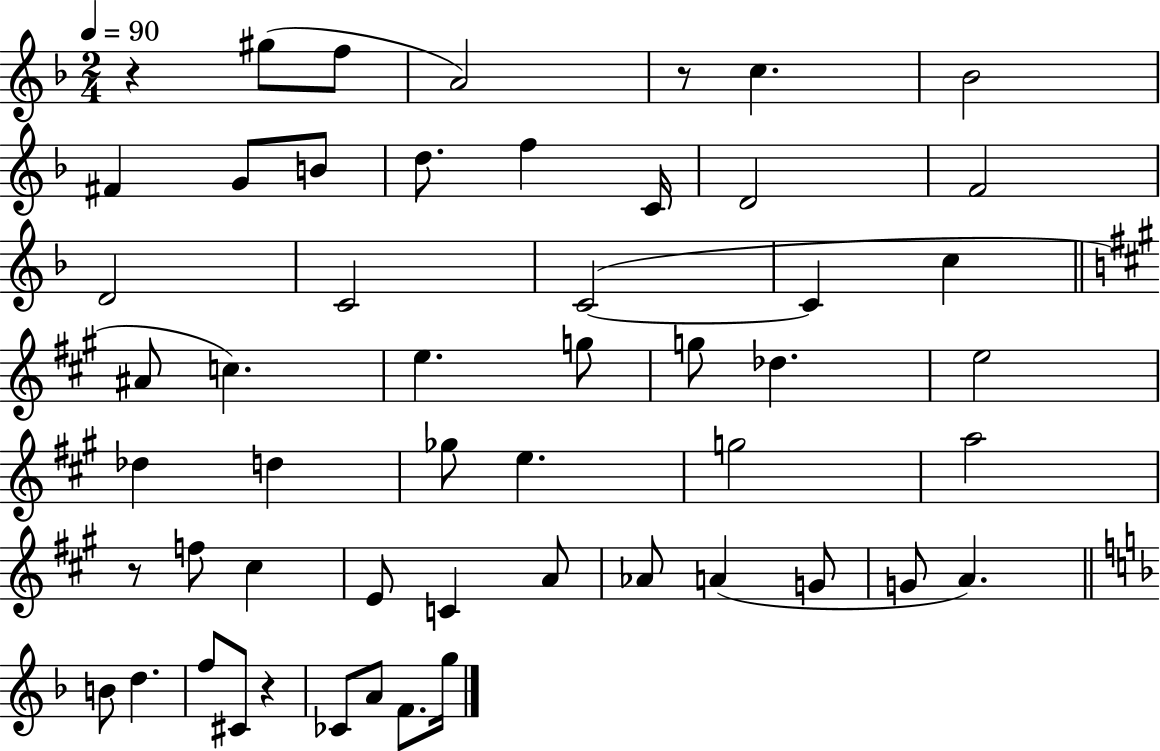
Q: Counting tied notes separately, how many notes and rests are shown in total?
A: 53